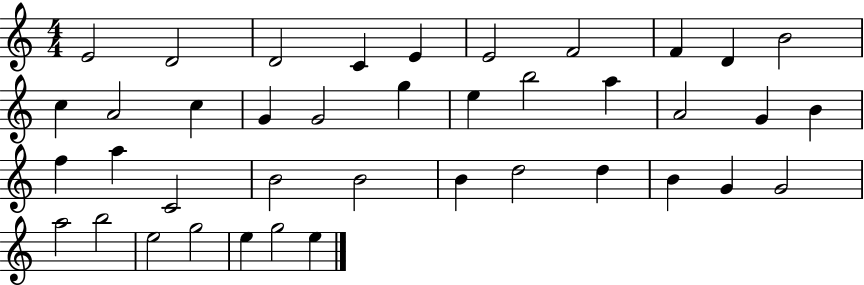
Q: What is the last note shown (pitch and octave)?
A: E5